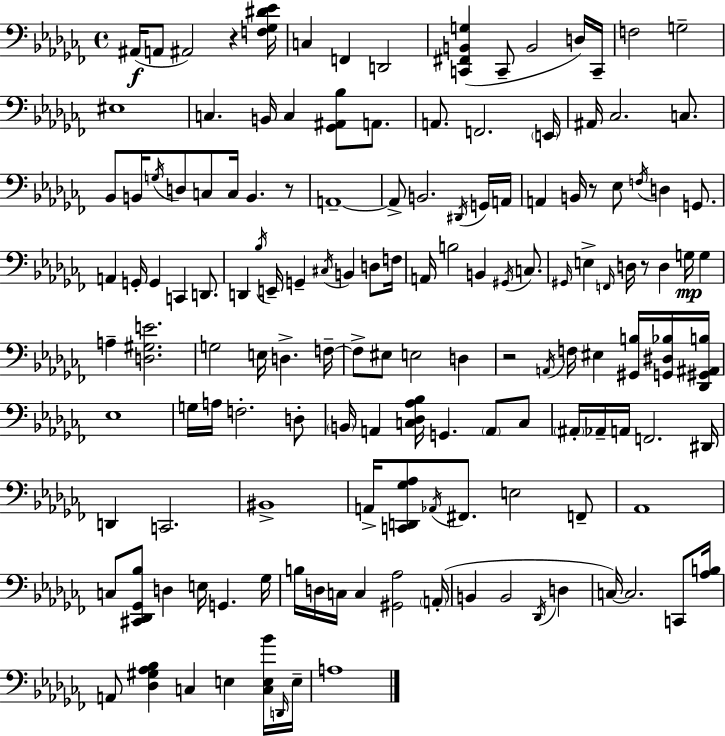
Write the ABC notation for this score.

X:1
T:
M:C
L:1/8
K:Abm clef=bass
(!f!^A,,/2 =A,, ^A,,4) z2 [=F,G,^DE]/2 | =C,2 =F,,2 =D,,4 | ([=C,,^F,,=B,,=G,]2 !tenuto!=C,, =B,,4 =D,/2) !tenuto!=C,,/2 | =F,4 !tenuto!=G,4 |
^E,8 | =C,3 =B,,/2 =C,2 [G,,^A,,_B,] =A,,3/2 | =A,,3/2 =F,,6 =E,,/2 | ^A,,/2 C,6 =C,3/2 |
B,, =B,,/2 {/=G,/2} =D, =C, =C,/2 =B,,3 z | !tenuto!=A,,8- | !accent!=A,, =B,,6 {/^D,,/2} =G,,/2 =A,,/2 | =A,,2 =B,,/2 z E, {/=F,/2} =D,2 =G,,3/2 |
=A,,2 .=G,,/2 =G,,2 =C,,2 =D,,3/2 | =D,,2 {/B,/2} !tenuto!=E,,/2 !tenuto!=G,,2 {/^C,/2} =B,,2 =D, =F,/2 | =A,,/2 =B,4 =B,,2 {/^G,,/2} =C,3/2 | {^G,,/2} !accent!=E,2 {=F,,/2} =D,/2 z =D,2 !mp!=G,/2 =G,2 |
!tenuto!=A,2 [=D,^G,=E]6 | =G,4 =E,/2 !accent!=D,3 !tenuto!=F,/2- | !accent!=F, ^E, =E,4 =D,2 | z4 {/=A,,/2} =F,/2 ^E,2 [^G,,=B,]/2 [=G,,^D,_B,]/2 [_D,,^G,,^A,,=B,]/2 |
E,8 | =G,/2 =A,/2 .=F,6 .=D, | =B,,/2 =A,,2 [=C,D,_A,_B,]/2 =G,,3 =A,, =C, | .^A,,/2 !tenuto!_A,,/2 =A,,/2 =F,,6 ^D,,/2 |
=D,,2 =C,,6 | !accent!^B,,8 | !accent!=A,,/2 [=C,,=D,,G,_A,] {/_A,,/2} ^F,,3/2 =E,4 !tenuto!=F,, | A,,8 |
=C, [^C,,D,,G,,B,] =D,2 =E,/2 =G,,3 _G,/2 | =B,/2 =D,/2 =C,/2 =C,2 [^G,,A,]4 (.=A,,/2 | =B,,2 =B,,4 {/D,,/2} =D,2 | =C,/2-) =C,6 =C,, [A,=B,]/2 |
=A,, [D,^G,_A,B,]2 =C,2 =E,2 [=C,=E,B]/2 {=D,,/2} !tenuto!=E,/2 | =A,8 |]